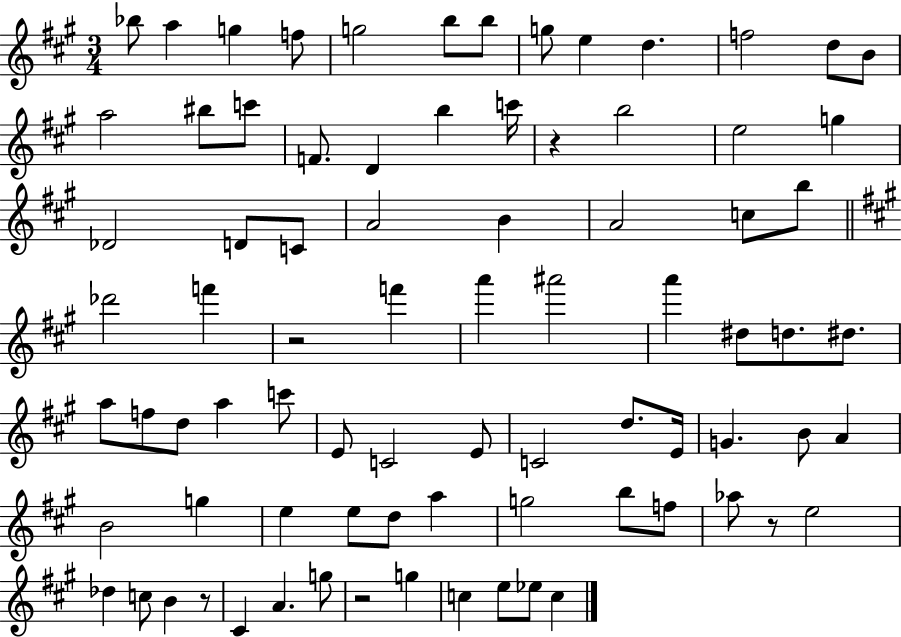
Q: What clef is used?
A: treble